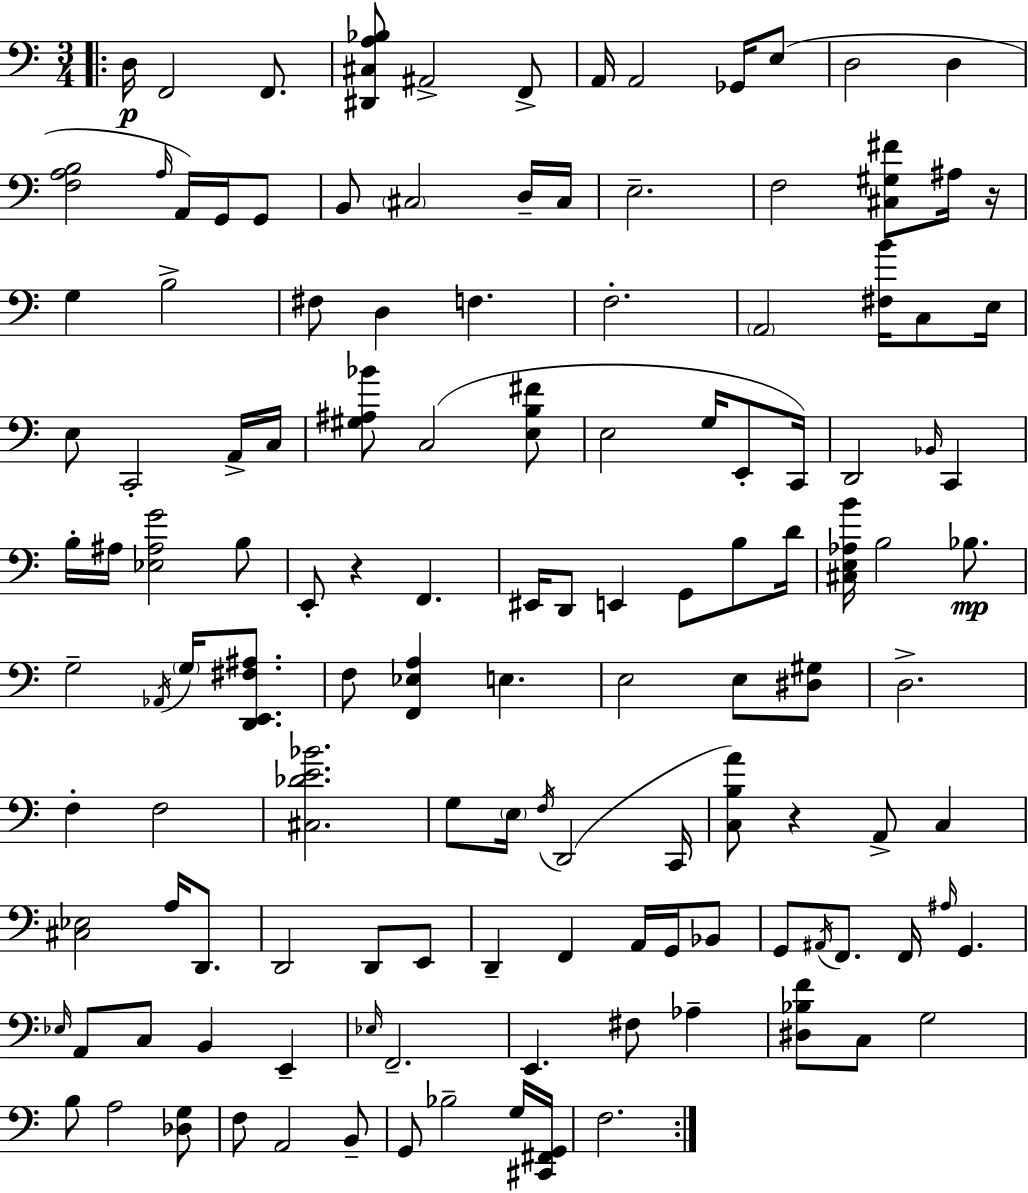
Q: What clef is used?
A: bass